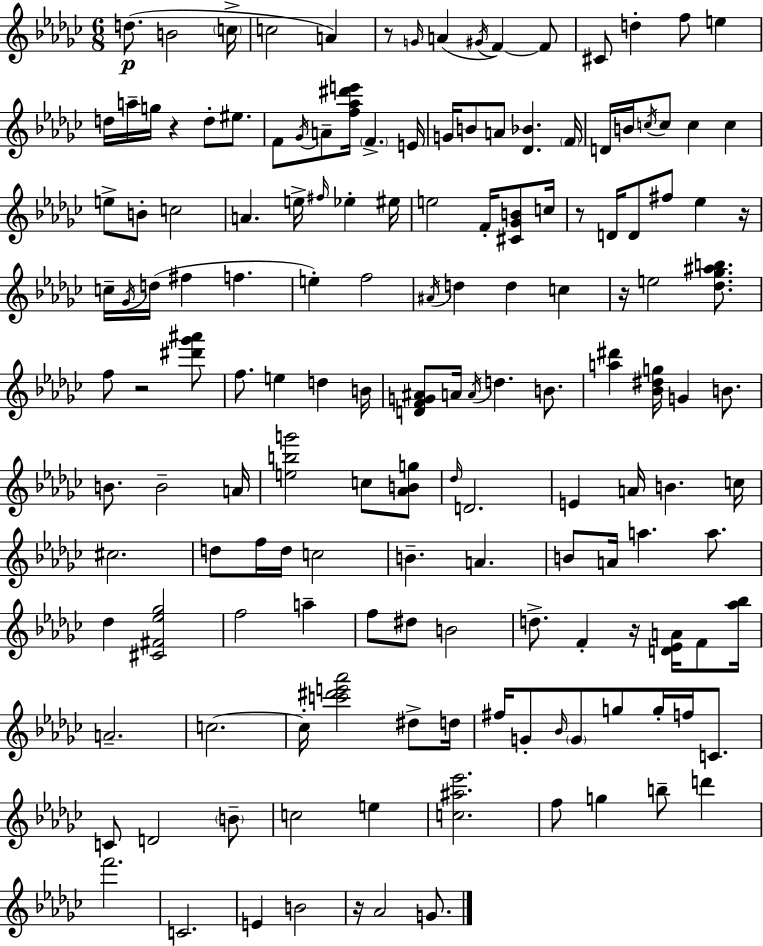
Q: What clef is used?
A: treble